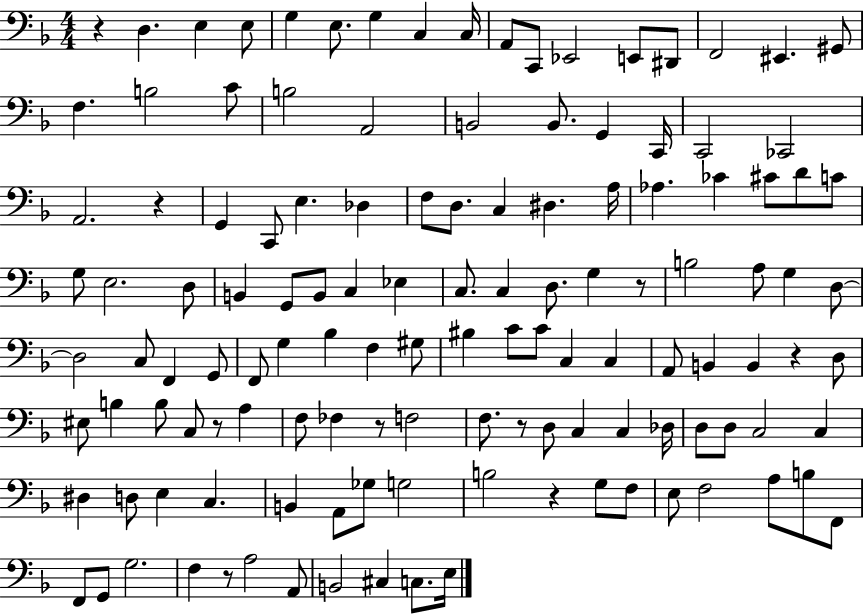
R/q D3/q. E3/q E3/e G3/q E3/e. G3/q C3/q C3/s A2/e C2/e Eb2/h E2/e D#2/e F2/h E#2/q. G#2/e F3/q. B3/h C4/e B3/h A2/h B2/h B2/e. G2/q C2/s C2/h Cb2/h A2/h. R/q G2/q C2/e E3/q. Db3/q F3/e D3/e. C3/q D#3/q. A3/s Ab3/q. Cb4/q C#4/e D4/e C4/e G3/e E3/h. D3/e B2/q G2/e B2/e C3/q Eb3/q C3/e. C3/q D3/e. G3/q R/e B3/h A3/e G3/q D3/e D3/h C3/e F2/q G2/e F2/e G3/q Bb3/q F3/q G#3/e B#3/q C4/e C4/e C3/q C3/q A2/e B2/q B2/q R/q D3/e E#3/e B3/q B3/e C3/e R/e A3/q F3/e Fb3/q R/e F3/h F3/e. R/e D3/e C3/q C3/q Db3/s D3/e D3/e C3/h C3/q D#3/q D3/e E3/q C3/q. B2/q A2/e Gb3/e G3/h B3/h R/q G3/e F3/e E3/e F3/h A3/e B3/e F2/e F2/e G2/e G3/h. F3/q R/e A3/h A2/e B2/h C#3/q C3/e. E3/s